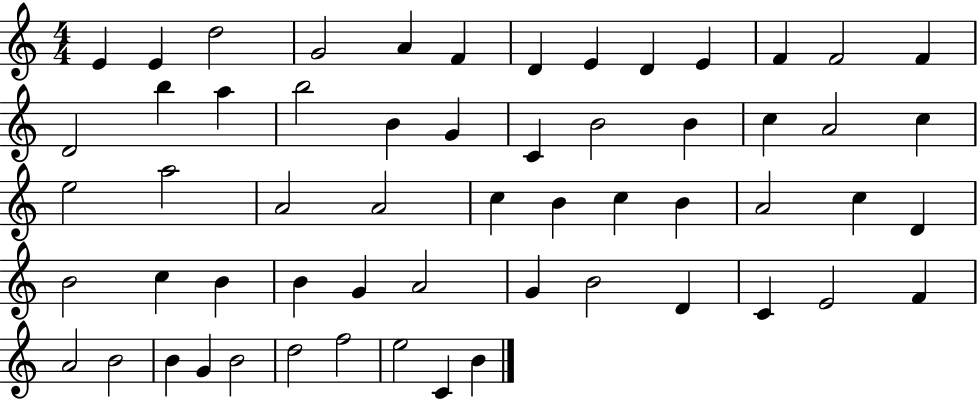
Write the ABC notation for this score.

X:1
T:
M:4/4
L:1/8
K:C
E2 E2 d4 | G4 A2 F2 | D2 E2 D2 E2 | F2 F4 F2 |
D4 b2 a2 | b4 B2 G2 | C2 B4 B2 | c2 A4 c2 |
e4 a4 | A4 A4 | c2 B2 c2 B2 | A4 c2 D2 |
B4 c2 B2 | B2 G2 A4 | G2 B4 D2 | C2 E4 F2 |
A4 B4 | B2 G2 B4 | d4 f4 | e4 C2 B2 |]